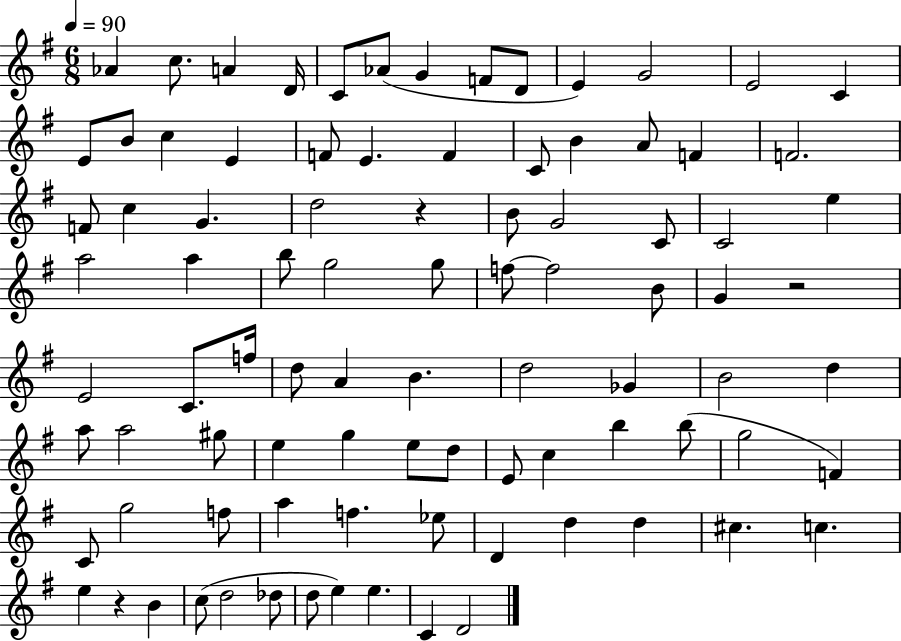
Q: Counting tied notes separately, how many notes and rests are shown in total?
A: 90